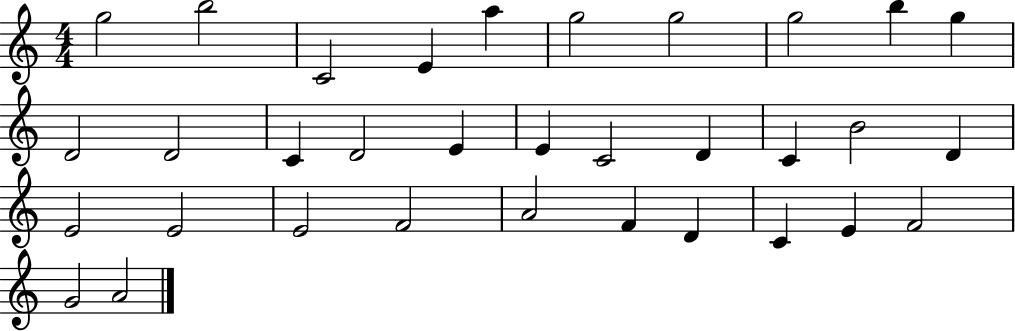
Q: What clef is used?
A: treble